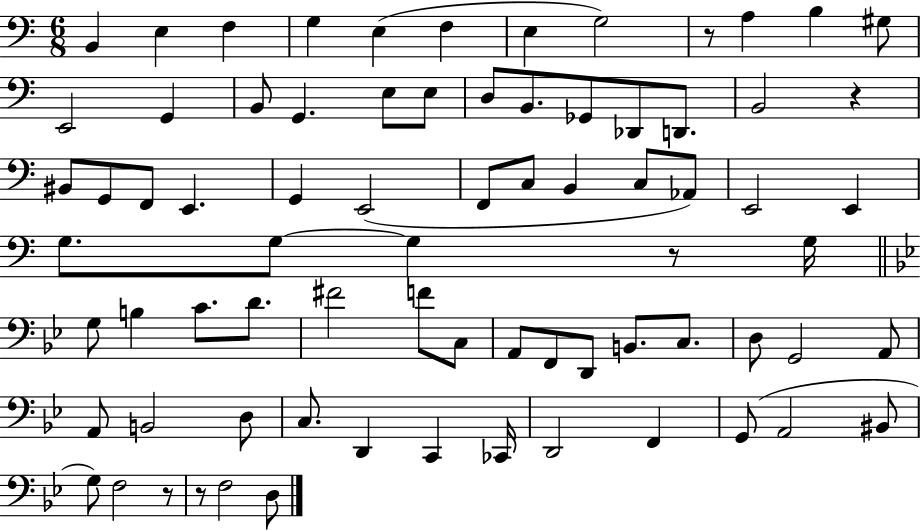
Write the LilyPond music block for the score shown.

{
  \clef bass
  \numericTimeSignature
  \time 6/8
  \key c \major
  b,4 e4 f4 | g4 e4( f4 | e4 g2) | r8 a4 b4 gis8 | \break e,2 g,4 | b,8 g,4. e8 e8 | d8 b,8. ges,8 des,8 d,8. | b,2 r4 | \break bis,8 g,8 f,8 e,4. | g,4 e,2( | f,8 c8 b,4 c8 aes,8) | e,2 e,4 | \break g8. g8~ g4 r8 g16 | \bar "||" \break \key bes \major g8 b4 c'8. d'8. | fis'2 f'8 c8 | a,8 f,8 d,8 b,8. c8. | d8 g,2 a,8 | \break a,8 b,2 d8 | c8. d,4 c,4 ces,16 | d,2 f,4 | g,8( a,2 bis,8 | \break g8) f2 r8 | r8 f2 d8 | \bar "|."
}